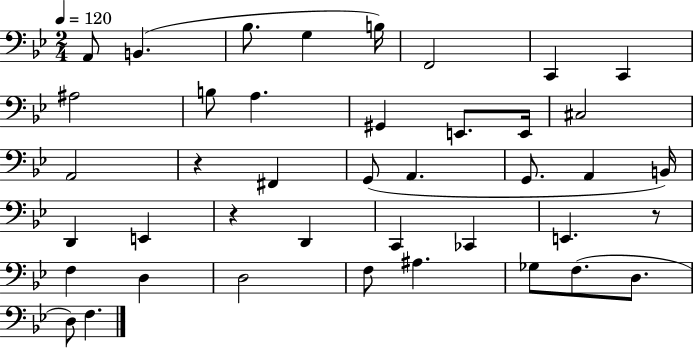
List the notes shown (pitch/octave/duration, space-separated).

A2/e B2/q. Bb3/e. G3/q B3/s F2/h C2/q C2/q A#3/h B3/e A3/q. G#2/q E2/e. E2/s C#3/h A2/h R/q F#2/q G2/e A2/q. G2/e. A2/q B2/s D2/q E2/q R/q D2/q C2/q Cb2/q E2/q. R/e F3/q D3/q D3/h F3/e A#3/q. Gb3/e F3/e. D3/e. D3/e F3/q.